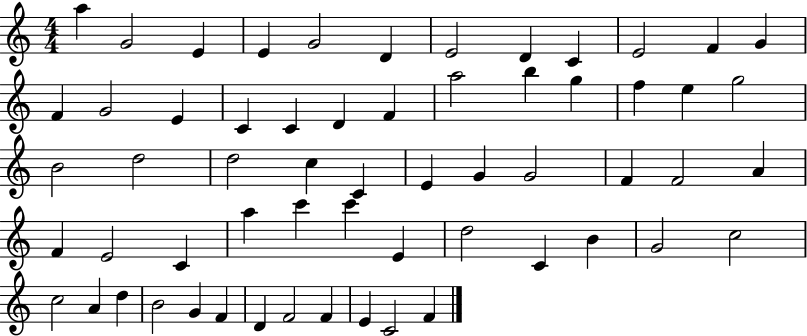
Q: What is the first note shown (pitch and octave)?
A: A5